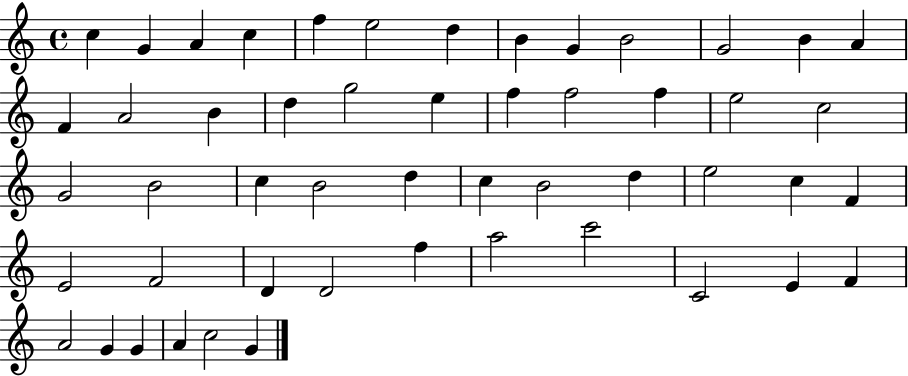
X:1
T:
M:C
L:1/8
K:C
c2 G2 A2 c2 | f2 e4 d2 | B2 G2 B4 | G4 B2 A2 |
F2 A4 B2 | d2 g4 e2 | f2 f4 f2 | e4 c4 |
G4 B4 | c2 B4 d2 | c2 B4 d2 | e4 c2 F2 |
E4 F4 | D2 D4 f2 | a4 c'4 | C4 E2 F2 |
A4 G2 G2 | A2 c4 G2 |]